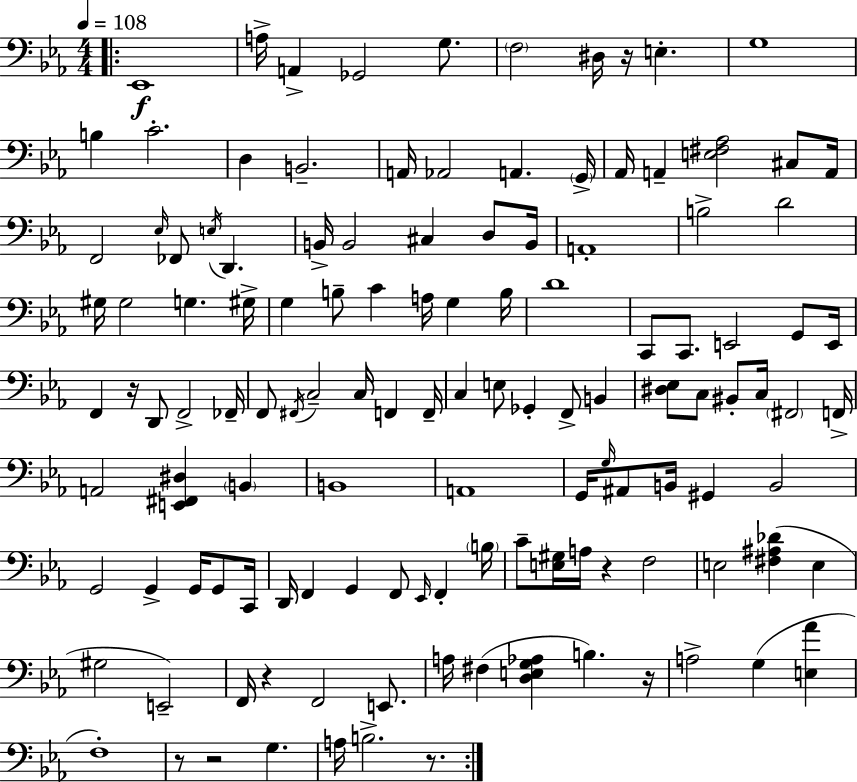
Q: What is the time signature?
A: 4/4